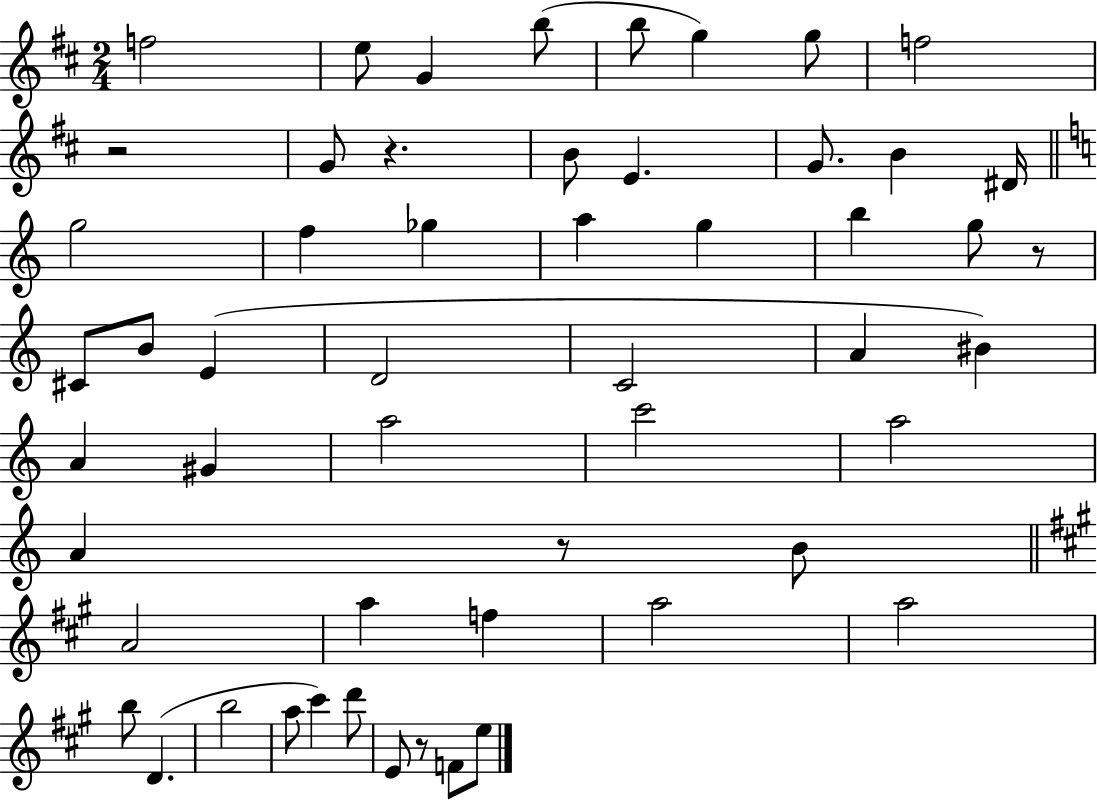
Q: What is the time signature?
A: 2/4